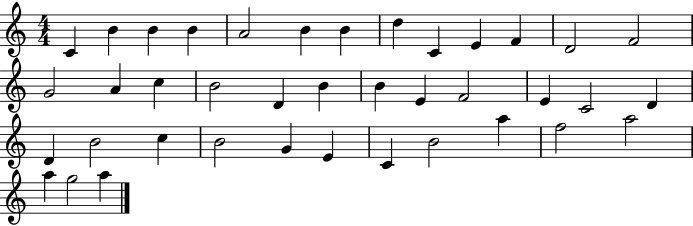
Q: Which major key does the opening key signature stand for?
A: C major